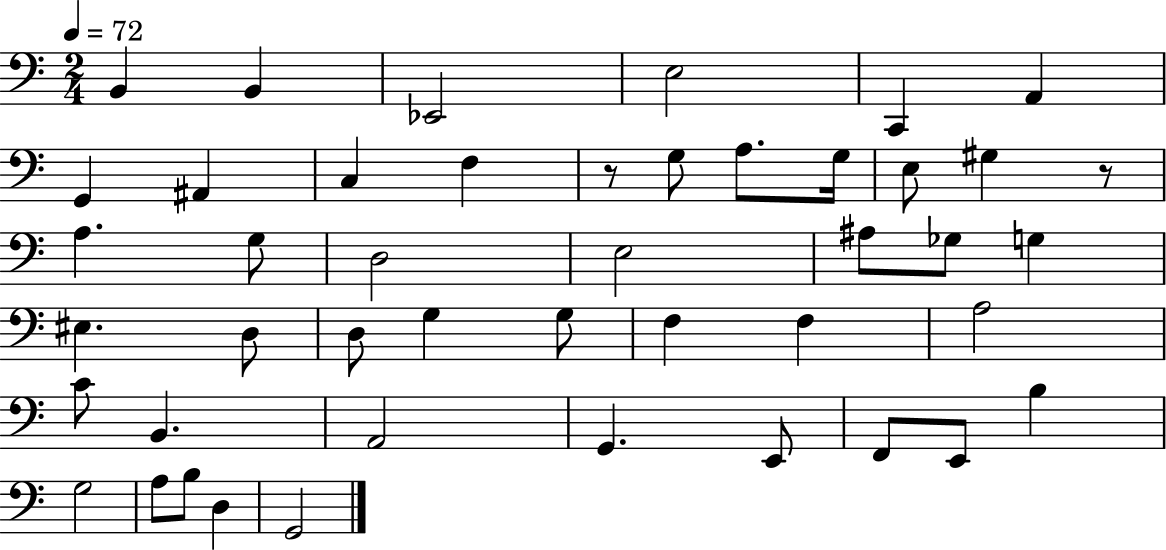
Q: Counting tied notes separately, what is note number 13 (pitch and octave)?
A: G3